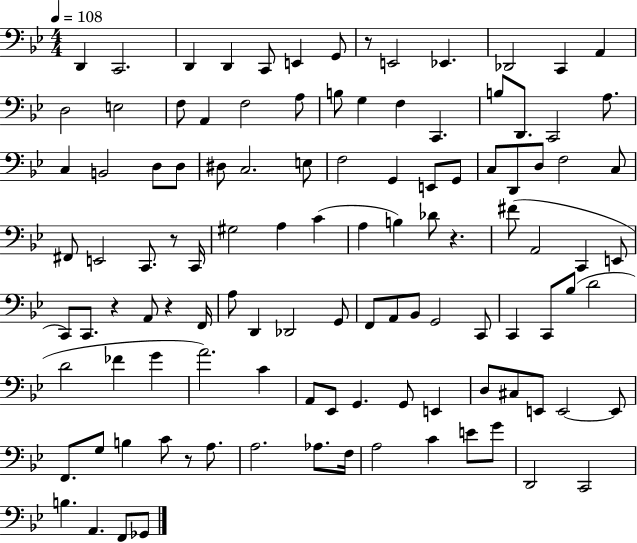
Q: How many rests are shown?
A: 6